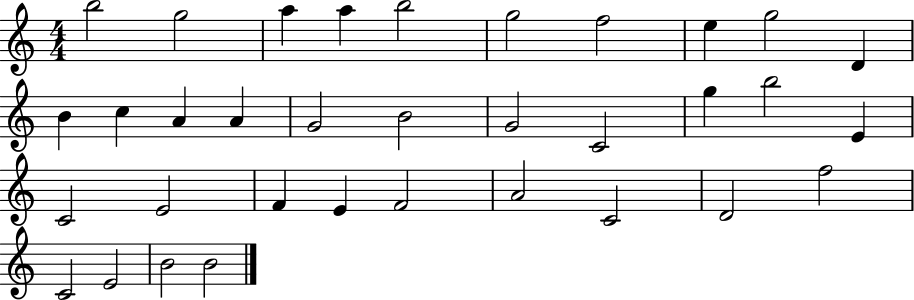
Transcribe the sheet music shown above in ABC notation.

X:1
T:
M:4/4
L:1/8
K:C
b4 g4 | a2 a2 b4 | g4 f4 | e2 g4 D2 |
B2 c2 A2 A2 | G4 B4 | G4 C4 | g2 b4 E2 |
C4 E4 | F2 E2 F4 | A4 C4 | D4 f4 |
C4 E4 | B4 B4 |]